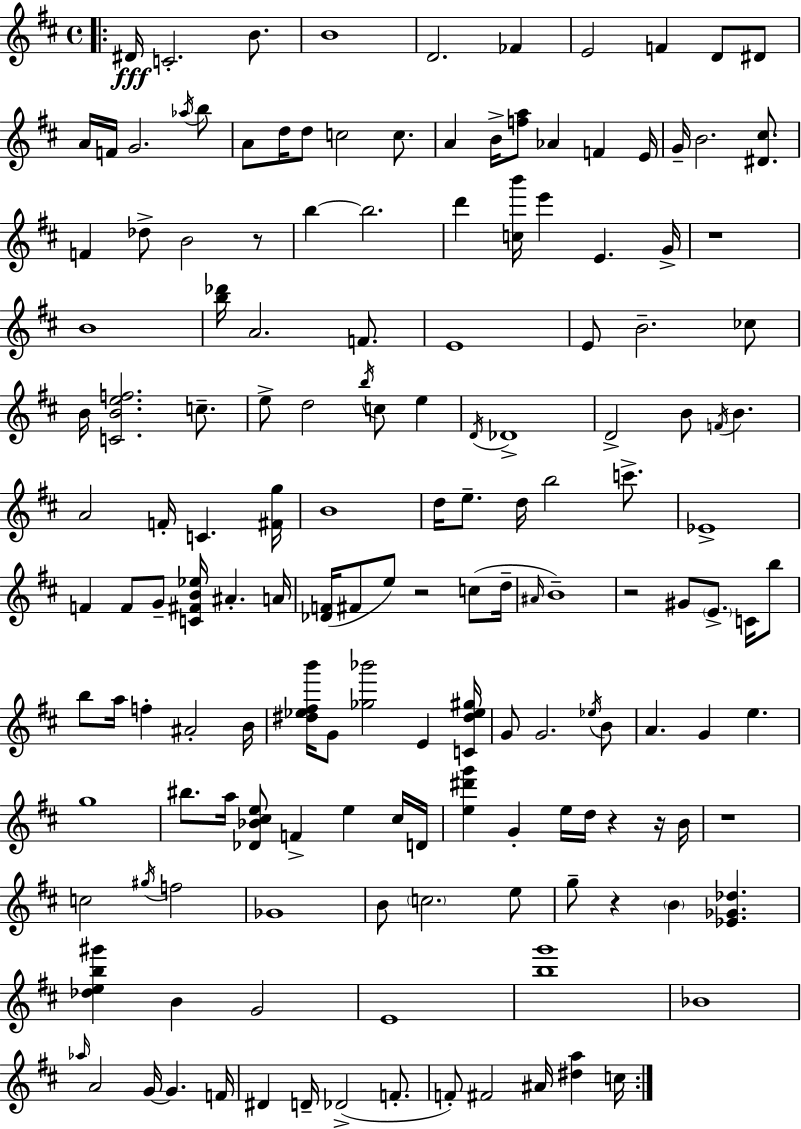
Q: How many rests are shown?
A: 8